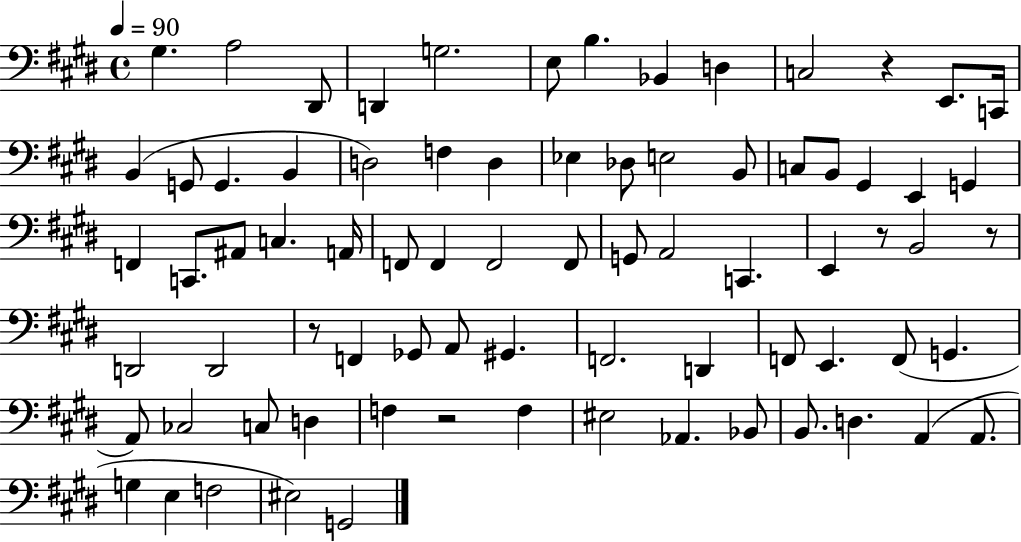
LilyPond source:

{
  \clef bass
  \time 4/4
  \defaultTimeSignature
  \key e \major
  \tempo 4 = 90
  gis4. a2 dis,8 | d,4 g2. | e8 b4. bes,4 d4 | c2 r4 e,8. c,16 | \break b,4( g,8 g,4. b,4 | d2) f4 d4 | ees4 des8 e2 b,8 | c8 b,8 gis,4 e,4 g,4 | \break f,4 c,8. ais,8 c4. a,16 | f,8 f,4 f,2 f,8 | g,8 a,2 c,4. | e,4 r8 b,2 r8 | \break d,2 d,2 | r8 f,4 ges,8 a,8 gis,4. | f,2. d,4 | f,8 e,4. f,8( g,4. | \break a,8) ces2 c8 d4 | f4 r2 f4 | eis2 aes,4. bes,8 | b,8. d4. a,4( a,8. | \break g4 e4 f2 | eis2) g,2 | \bar "|."
}